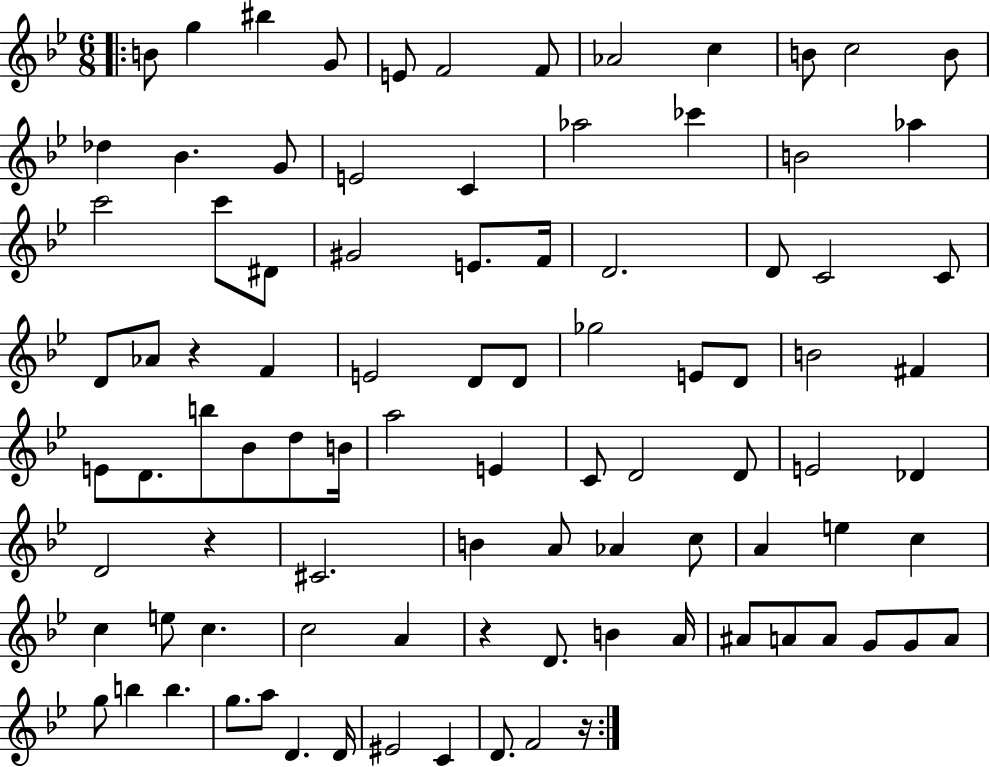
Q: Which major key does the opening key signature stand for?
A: Bb major